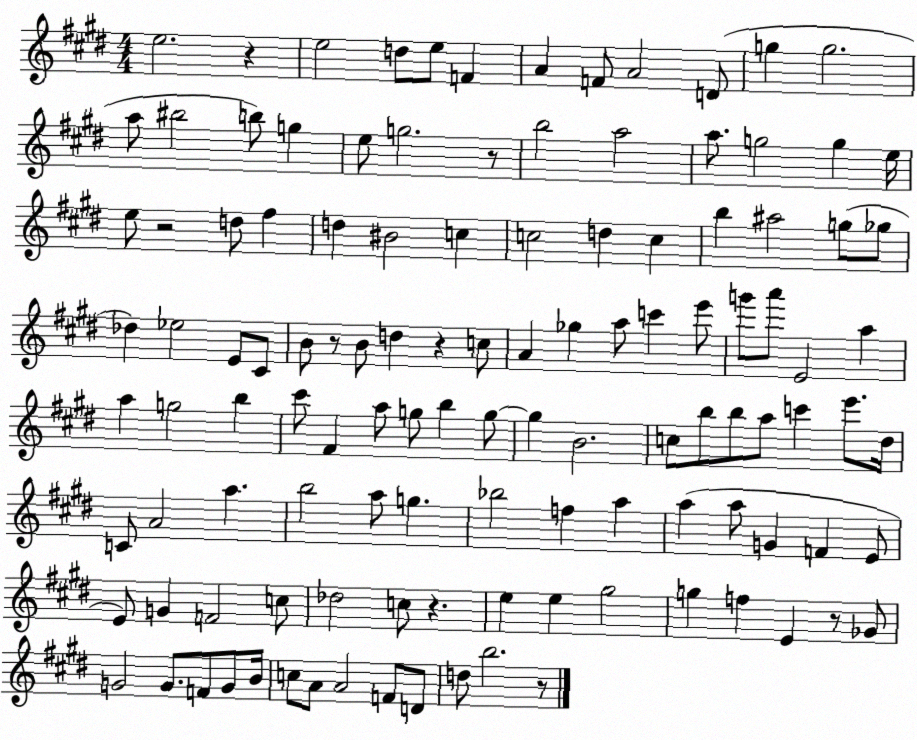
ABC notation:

X:1
T:
M:4/4
L:1/8
K:E
e6 z2 | e4 =d e =F2 | A2 =F A4 (=D | =g2 =g6 |
a ^b4 =b) =g2 | e =g6 z | b4 a4 | a3/2 =g4 =g2 e/2 |
e z4 =d f2 | =d2 ^B4 =c2 | =c4 =d2 =c2 | b2 ^a4 (=g _g |
_d2) _e4 =E C | B z B =d2 z2 =c | A2 _g2 a =c'2 e' | =g' a' E4 a2 |
a2 =g4 b2 | c' F2 a =g b2 =g- | =g2 B6 | =c b b a =c'2 e'3/2 d/2 |
=C A4 a3 | b4 a =g3 | _b4 =f2 a2 | (a2 a =G2 =F2 E |
E) =G2 =F4 =c | _d4 =c z3 | e2 e2 g4 | =g2 =f2 E2 z _G |
=G4 =G3/2 =F =G B/2 | =c A A4 =F =D | =d b6 z |]